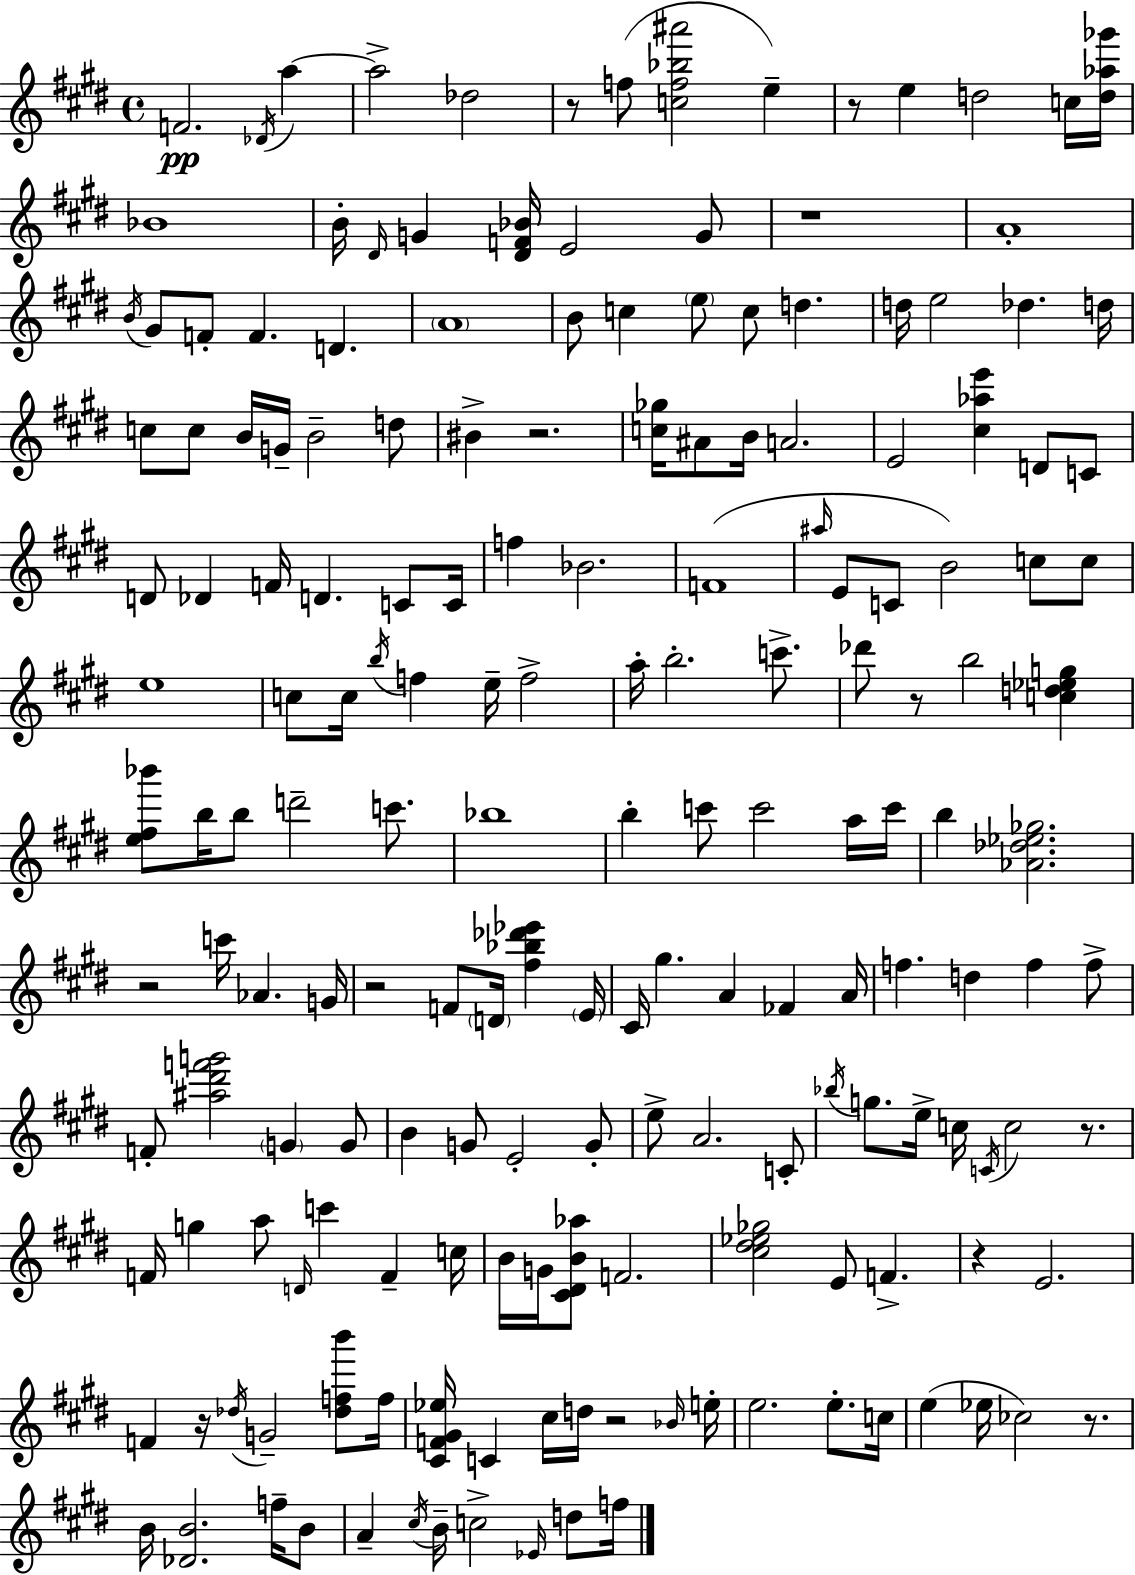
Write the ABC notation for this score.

X:1
T:
M:C
L:1/8
K:E
!pp!=F6 {/_D/2} a2- | !accent!a4 _d4 | z (=f [=c=f_b^a']4 !tenuto!e2) | z e2 =d4 =c/2 [=d_a_g']/2 |
_B8 | .B/2 {D/2} =G2 [D=F_B]/2 E4 =G | z8 | .A8 |
{/B/2} G .=F =F3 =D3 | A8 | B =c2 e =c =d3 | =d/2 e4 _d3 =d/2 |
=c =c B/2 !tenuto!=G/2 !tenuto!B4 =d | !accent!^B2 z6 | [=c_g]/2 ^A B/2 =A6 | E4 [c_ae']2 =D =C |
=D _D2 =F/2 =D3 =C =C/2 | =f2 _B6 | (=F8 | {^a/2} E =C B4) =c =c |
e8 | =c =c/2 {/b/2} =f2 !tenuto!e/2 !accent!=f4 | .a/2 .b6 !accent!=c'3/2 | _d' z b4 [=c=d_e=g]2 |
[ef_b'] =b/2 =b !tenuto!=d'4 =c'3/2 | _b8 | .b2 =c' =c'4 a/2 =c'/2 | b2 [_A_d_e_g]6 |
z4 =c'/2 _A3 =G/2 | z4 =F =D/2 [^f_b_d'_e']2 =E/2 | C/2 g3 A2 _F2 A/2 | =f3 =d2 =f2 !accent!=f |
.=F [^ad'=f'=g']4 =G2 =G | B2 =G .E4 .=G | !accent!e A6 .=C | {/_b/2} =g3/2 !accent!e/2 =c/2 {/=C/2} =c4 z3/2 |
=F/2 =g2 a {=D/2} =c'2 !tenuto!=F2 =c/2 | B/2 =G/2 [CDB_a] =F6 | [cd_e_g]4 =E !accent!=F3 | z2 E6 |
=F2 z/2 {/_d/2} !tenuto!=G4 [_d=fb'] =f/2 | [C=FG_e]/2 =C2 ^c/2 =d/2 z4 {_B/2} .=e/2 | e6 .e3/2 =c/2 | (e2 _e/2 _c4) z3/2 |
B/2 [_DB]6 !tenuto!=f/2 B | !tenuto!A2 {/c/2} !tenuto!B/2 !accent!=c4 {_E/2} =d =f/2 |]